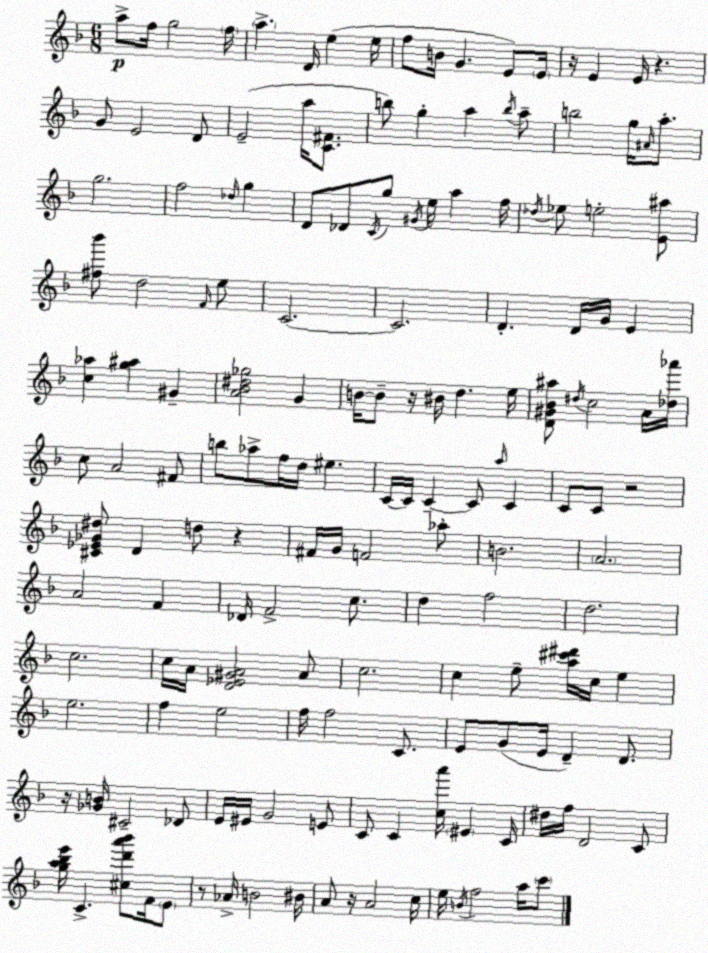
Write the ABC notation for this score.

X:1
T:
M:6/8
L:1/8
K:Dm
!p!!accent!a f/2 g4 f/2 | !accent!a3 D/2 (e2 e/2 | f =B/2 G3 E) E/2 | z/2 E2 E/2 z3 |
G E4 D | (!tenuto!E4 a/2 [C^F]3/2 | =b) .g2 a2 {/=b/2} !tenuto!a | =b4 g/2 {^A/2} .=a3/2 |
g6 | f4 {_d/2} g2 | D _D {/C/2} g {/^G/2} e/2 a2 f/2 | {/_d/2} _e .=e4 [=E^a] |
[^fb'] d4 {=F/2} e | C6- | C6 | .D3 D/2 G/2 E2 |
[c_a]2 [g^a]2 !tenuto!^G2 | [AB^d_g]4 =G2 | =B/2- !tenuto!=B z/2 ^B/2 d3 e/2 | [D^GB^a] {/^d/2} c4 =A/2 [_d_a']/2 |
c A4 ^F | =b !accent!_a f/2 d/2 ^e3 | C/2- C/2 !tenuto!C2- C {a/2} C2 | C C z4 |
[^C_E_G^d] =D2 =d z2 | ^F/2 G/2 =F4 ._a | =B6 | A6 |
A4 F2 | _D/2 !accent!F4 c3/2 | d2 f4 | d6 |
c6 | c/2 A/2 [D_E^GA]4 A | c6 | c2 !tenuto!e [a^c'^d']/2 =c/2 e2 |
e6 | f2 e4 | f/2 f4 C3/2 | E (G E/2 !tenuto!D2) D3/2 |
z/2 [_G=B]/2 !tenuto!^C4 _D | E/2 ^E/2 G4 =E | C C2 [ca']/2 ^E2 C/2 | ^d/2 f/2 =D4 C |
[gabe']/2 !accent!C3 [^cd'a'b'] F/2 E | z !accent!_A/2 =B4 ^B/2 | A z/2 A4 c/2 | e/2 {/=B/2} f4 a/2 c' |]